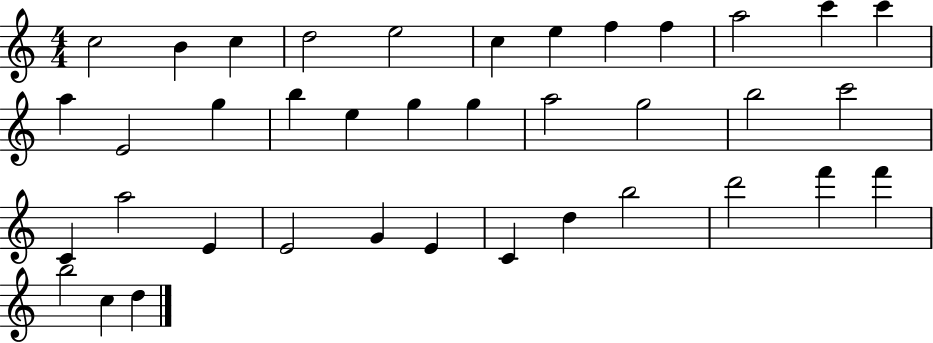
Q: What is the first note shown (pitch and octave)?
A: C5